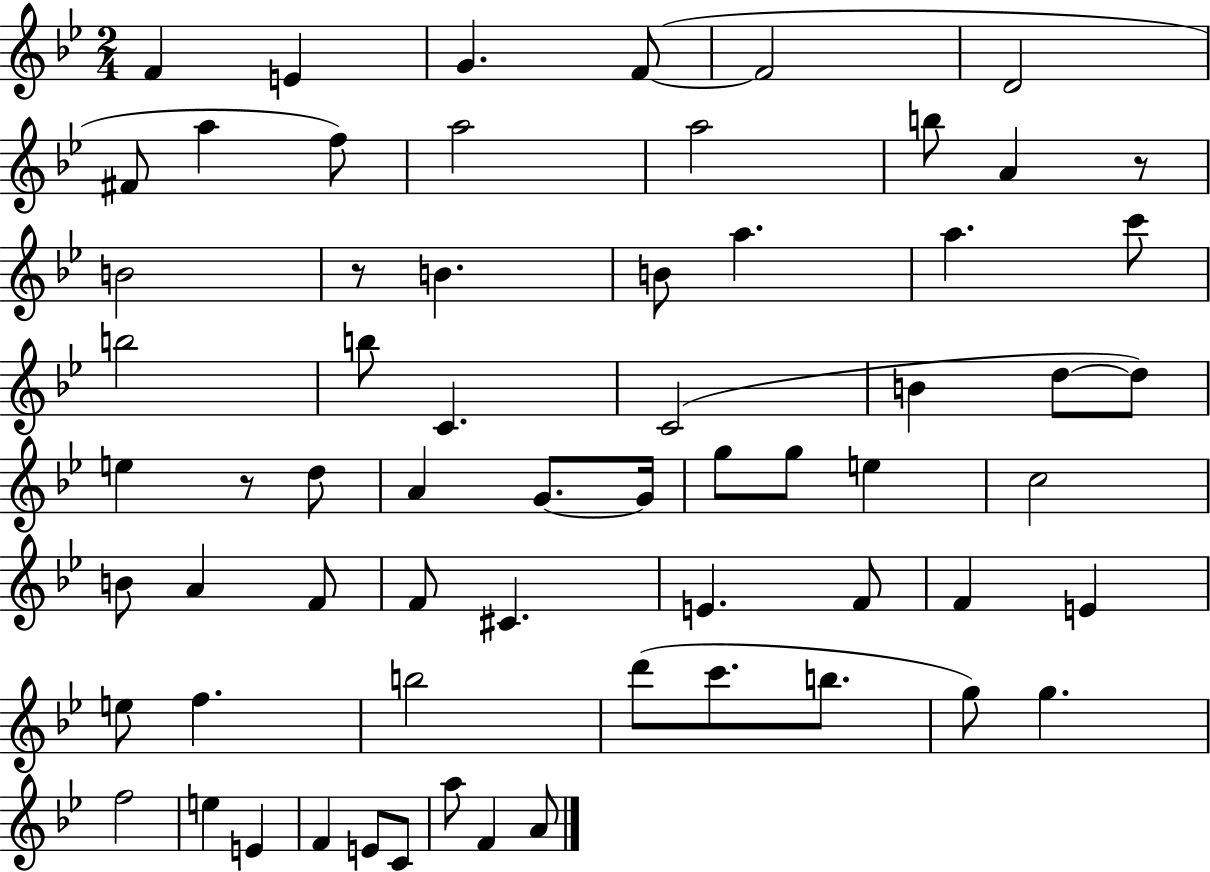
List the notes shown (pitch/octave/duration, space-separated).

F4/q E4/q G4/q. F4/e F4/h D4/h F#4/e A5/q F5/e A5/h A5/h B5/e A4/q R/e B4/h R/e B4/q. B4/e A5/q. A5/q. C6/e B5/h B5/e C4/q. C4/h B4/q D5/e D5/e E5/q R/e D5/e A4/q G4/e. G4/s G5/e G5/e E5/q C5/h B4/e A4/q F4/e F4/e C#4/q. E4/q. F4/e F4/q E4/q E5/e F5/q. B5/h D6/e C6/e. B5/e. G5/e G5/q. F5/h E5/q E4/q F4/q E4/e C4/e A5/e F4/q A4/e